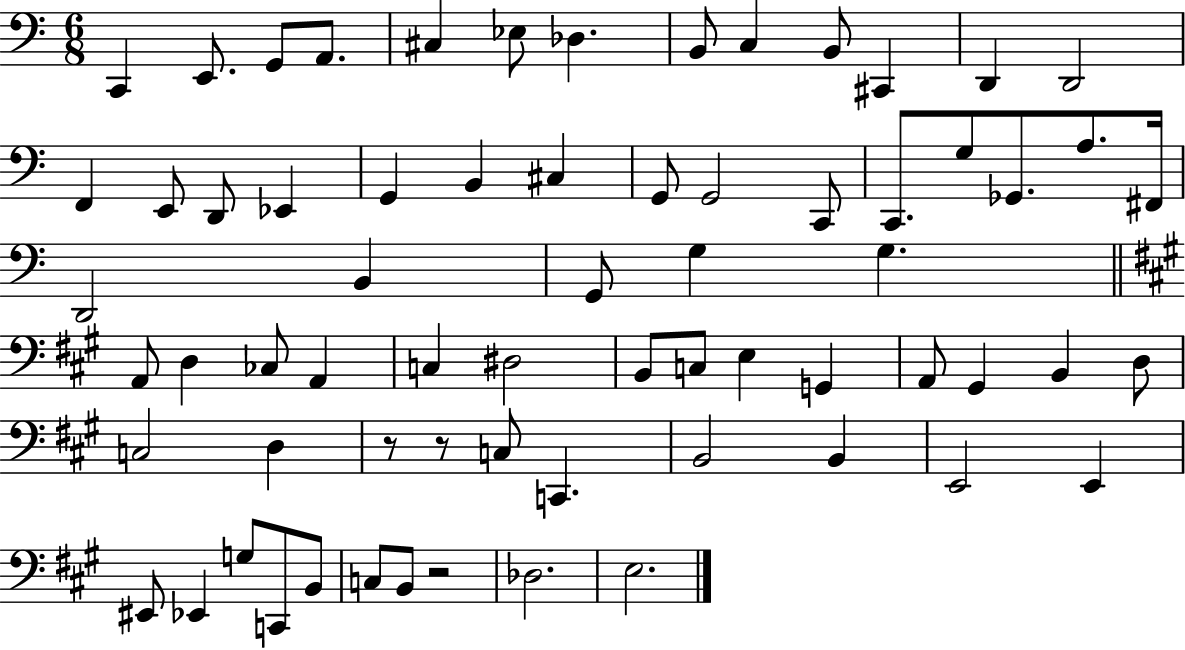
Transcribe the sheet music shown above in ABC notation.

X:1
T:
M:6/8
L:1/8
K:C clef=bass
C,,2 E,,3/2 G,, A,,3/2 | ^C,2 _E, _D,3 | B,, C,2 B,, ^C,,2 | D,,2 D,,4 |
F,,2 E,, D,, _E,,2 | G,,2 B,,2 ^C,2 | G,, G,,4 C,, | C,,3/2 G, _G,,3/2 A,3/2 ^F,,/2 |
D,,4 B,,2 | G,, G,2 G,3 ||
K:A clef=bass
A,, D,2 _C, A,,2 | =C,2 ^D,4 | B,, =C, E,2 =G,,2 | A,, G,,2 B,,2 D, |
=C,4 D,2 | z z =C, =C,,3 | B,,4 B,,2 | E,,4 E,,2 |
^E,, _E,,2 =G, =C,, B,, | =C, B,, z4 | _D,6 | E,6 |]